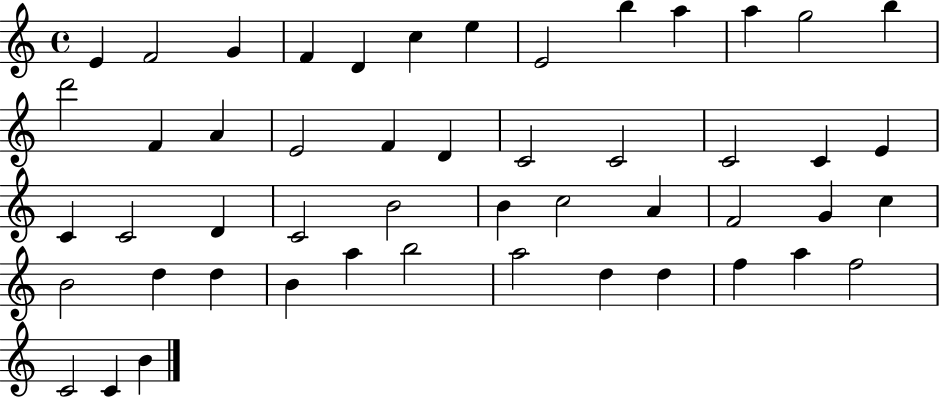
E4/q F4/h G4/q F4/q D4/q C5/q E5/q E4/h B5/q A5/q A5/q G5/h B5/q D6/h F4/q A4/q E4/h F4/q D4/q C4/h C4/h C4/h C4/q E4/q C4/q C4/h D4/q C4/h B4/h B4/q C5/h A4/q F4/h G4/q C5/q B4/h D5/q D5/q B4/q A5/q B5/h A5/h D5/q D5/q F5/q A5/q F5/h C4/h C4/q B4/q